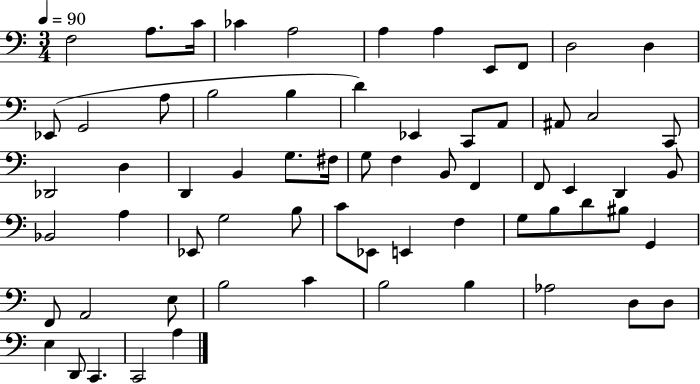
F3/h A3/e. C4/s Cb4/q A3/h A3/q A3/q E2/e F2/e D3/h D3/q Eb2/e G2/h A3/e B3/h B3/q D4/q Eb2/q C2/e A2/e A#2/e C3/h C2/e Db2/h D3/q D2/q B2/q G3/e. F#3/s G3/e F3/q B2/e F2/q F2/e E2/q D2/q B2/e Bb2/h A3/q Eb2/e G3/h B3/e C4/e Eb2/e E2/q F3/q G3/e B3/e D4/e B#3/e G2/q F2/e A2/h E3/e B3/h C4/q B3/h B3/q Ab3/h D3/e D3/e E3/q D2/e C2/q. C2/h A3/q